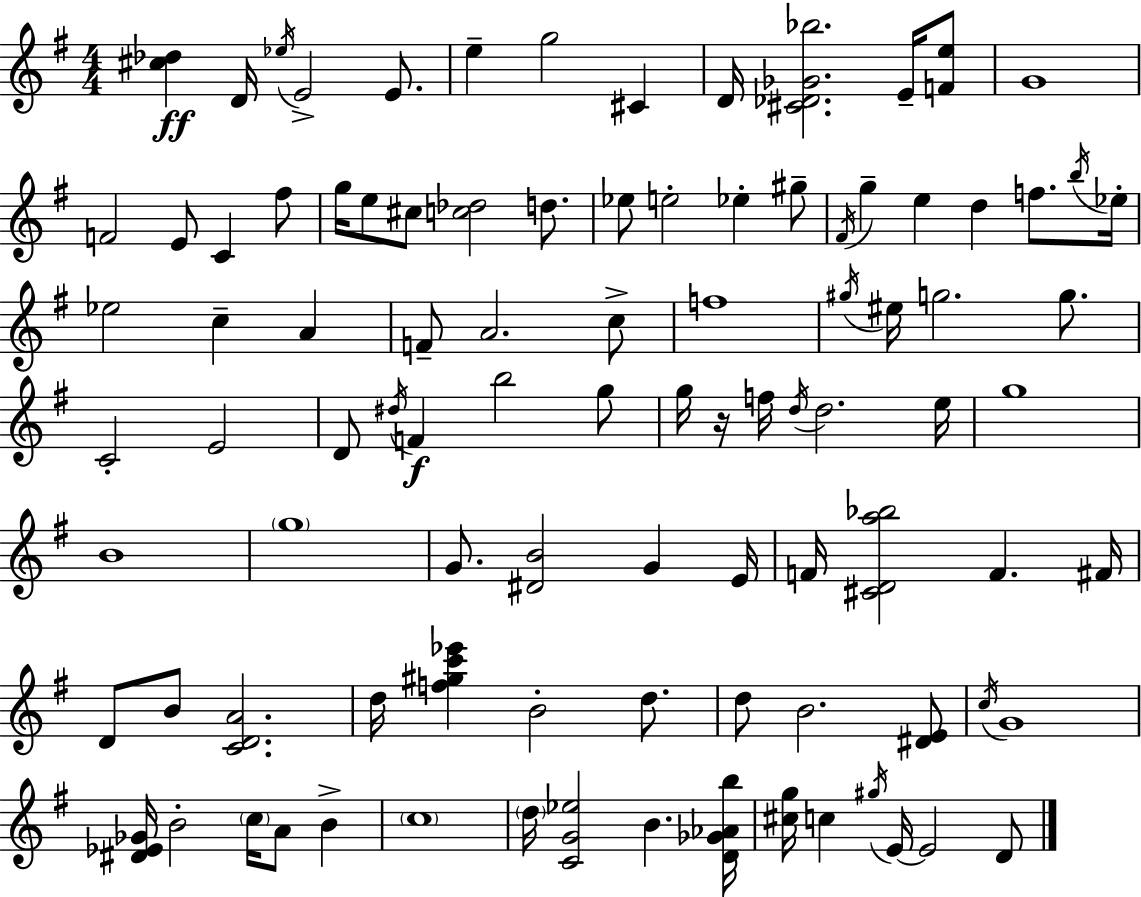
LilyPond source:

{
  \clef treble
  \numericTimeSignature
  \time 4/4
  \key e \minor
  <cis'' des''>4\ff d'16 \acciaccatura { ees''16 } e'2-> e'8. | e''4-- g''2 cis'4 | d'16 <cis' des' ges' bes''>2. e'16-- <f' e''>8 | g'1 | \break f'2 e'8 c'4 fis''8 | g''16 e''8 cis''8 <c'' des''>2 d''8. | ees''8 e''2-. ees''4-. gis''8-- | \acciaccatura { fis'16 } g''4-- e''4 d''4 f''8. \acciaccatura { b''16 } ees''16-. | \break ees''2 c''4-- a'4 | f'8-- a'2. c''8-> | f''1 | \acciaccatura { gis''16 } eis''16 g''2. g''8. | \break c'2-. e'2 | d'8 \acciaccatura { dis''16 } f'4\f b''2 g''8 | g''16 r16 f''16 \acciaccatura { d''16 } d''2. e''16 | g''1 | \break b'1 | \parenthesize g''1 | g'8. <dis' b'>2 g'4 e'16 | f'16 <cis' d' a'' bes''>2 f'4. fis'16 | \break d'8 b'8 <c' d' a'>2. | d''16 <f'' gis'' c''' ees'''>4 b'2-. d''8. | d''8 b'2. <dis' e'>8 | \acciaccatura { c''16 } g'1 | \break <dis' ees' ges'>16 b'2-. \parenthesize c''16 a'8 b'4-> | \parenthesize c''1 | \parenthesize d''16 <c' g' ees''>2 b'4. <d' ges' aes' b''>16 | <cis'' g''>16 c''4 \acciaccatura { gis''16 } e'16~ e'2 d'8 | \break \bar "|."
}